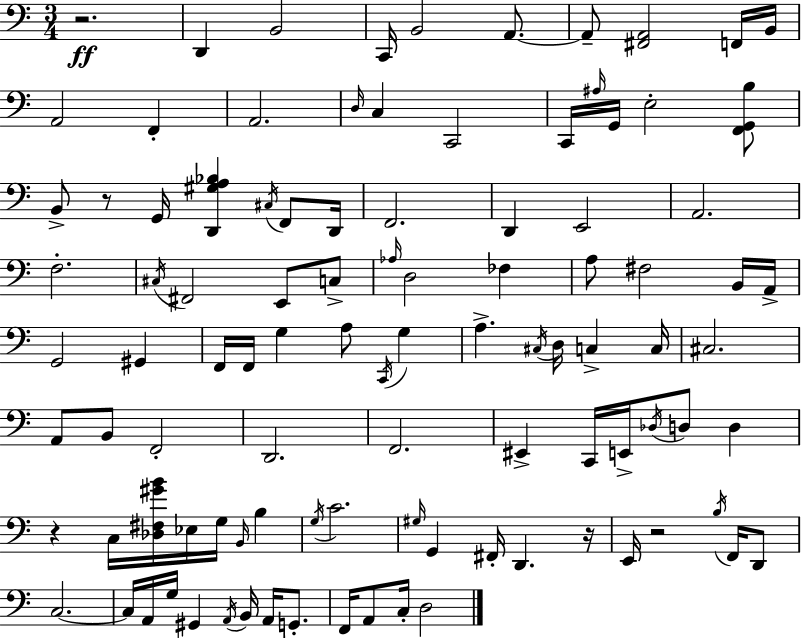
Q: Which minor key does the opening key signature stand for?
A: A minor